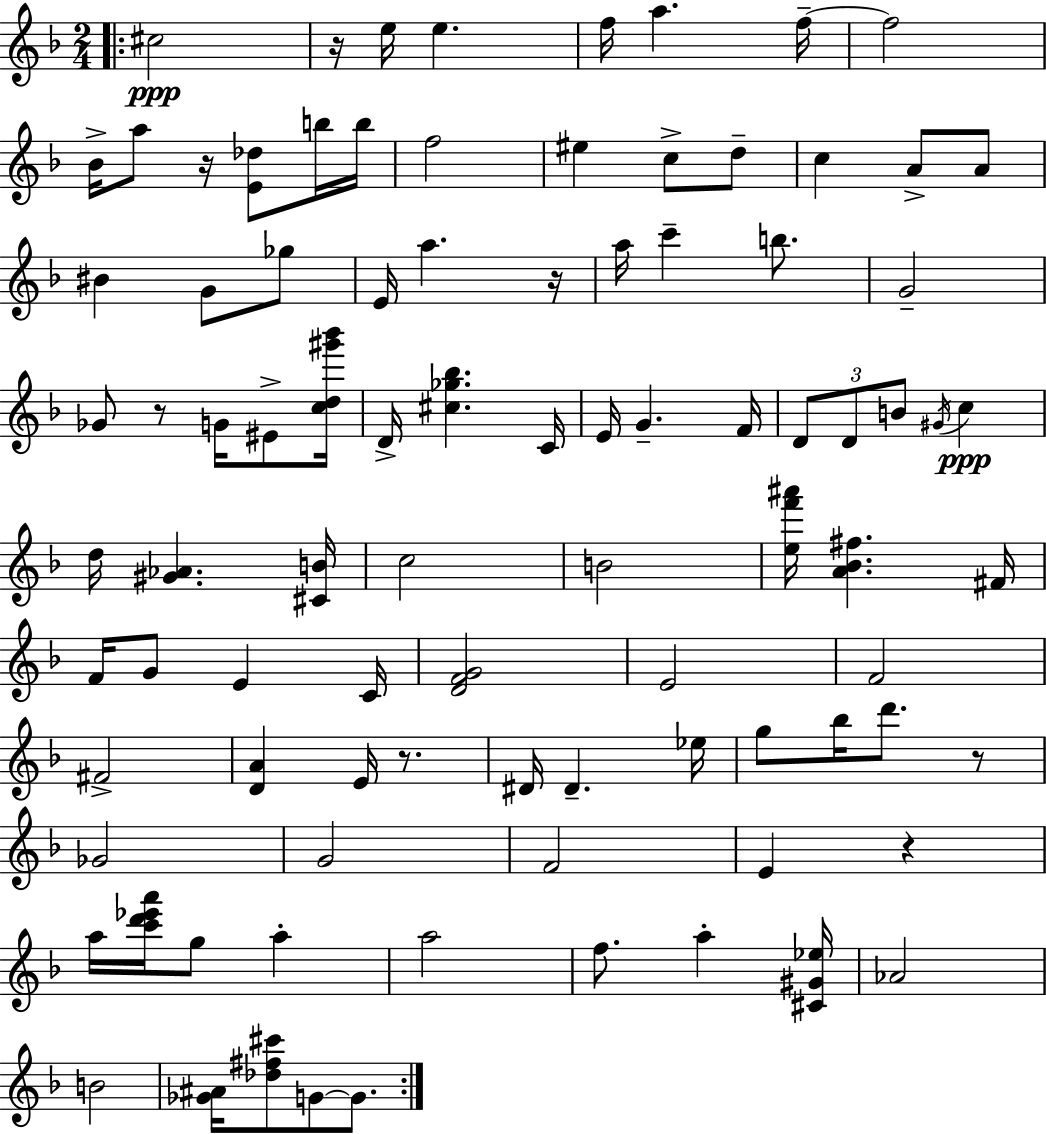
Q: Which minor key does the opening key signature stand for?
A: D minor